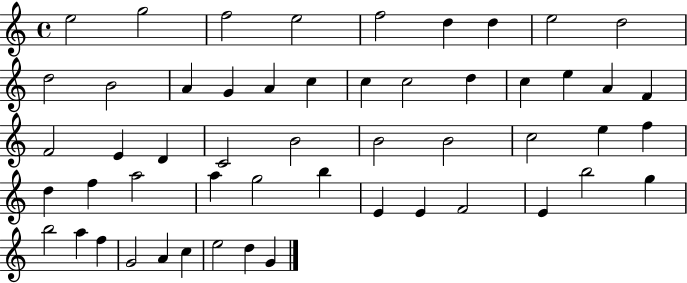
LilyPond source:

{
  \clef treble
  \time 4/4
  \defaultTimeSignature
  \key c \major
  e''2 g''2 | f''2 e''2 | f''2 d''4 d''4 | e''2 d''2 | \break d''2 b'2 | a'4 g'4 a'4 c''4 | c''4 c''2 d''4 | c''4 e''4 a'4 f'4 | \break f'2 e'4 d'4 | c'2 b'2 | b'2 b'2 | c''2 e''4 f''4 | \break d''4 f''4 a''2 | a''4 g''2 b''4 | e'4 e'4 f'2 | e'4 b''2 g''4 | \break b''2 a''4 f''4 | g'2 a'4 c''4 | e''2 d''4 g'4 | \bar "|."
}